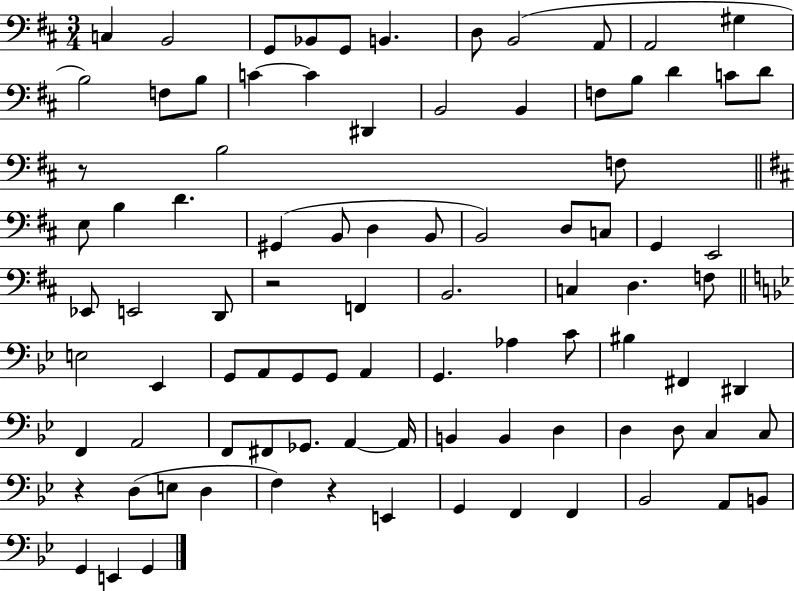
C3/q B2/h G2/e Bb2/e G2/e B2/q. D3/e B2/h A2/e A2/h G#3/q B3/h F3/e B3/e C4/q C4/q D#2/q B2/h B2/q F3/e B3/e D4/q C4/e D4/e R/e B3/h F3/e E3/e B3/q D4/q. G#2/q B2/e D3/q B2/e B2/h D3/e C3/e G2/q E2/h Eb2/e E2/h D2/e R/h F2/q B2/h. C3/q D3/q. F3/e E3/h Eb2/q G2/e A2/e G2/e G2/e A2/q G2/q. Ab3/q C4/e B#3/q F#2/q D#2/q F2/q A2/h F2/e F#2/e Gb2/e. A2/q A2/s B2/q B2/q D3/q D3/q D3/e C3/q C3/e R/q D3/e E3/e D3/q F3/q R/q E2/q G2/q F2/q F2/q Bb2/h A2/e B2/e G2/q E2/q G2/q